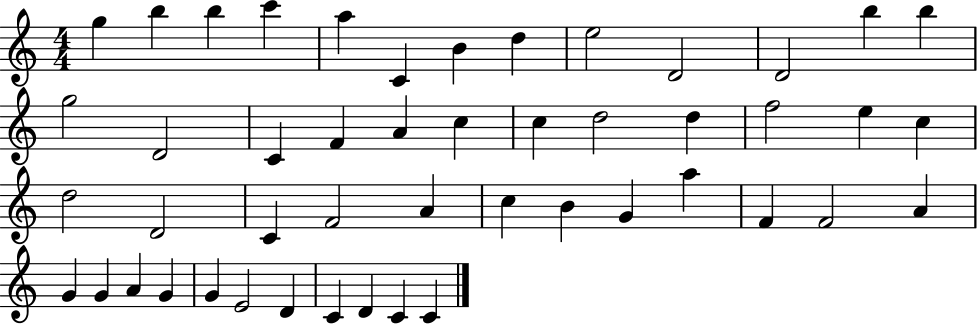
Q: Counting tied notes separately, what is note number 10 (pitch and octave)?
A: D4